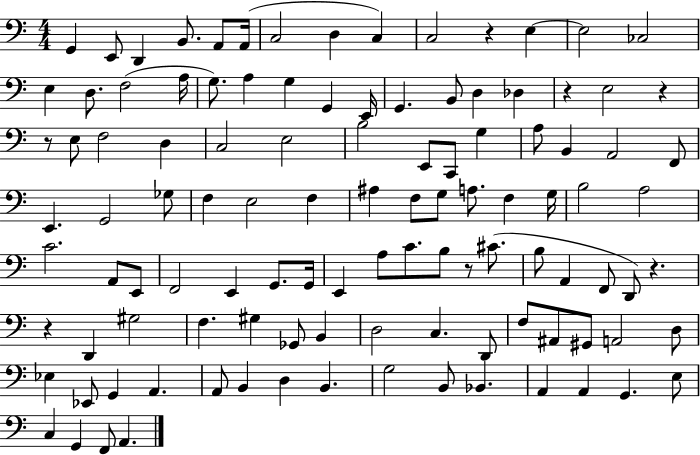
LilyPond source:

{
  \clef bass
  \numericTimeSignature
  \time 4/4
  \key c \major
  g,4 e,8 d,4 b,8. a,8 a,16( | c2 d4 c4) | c2 r4 e4~ | e2 ces2 | \break e4 d8. f2( a16 | g8.) a4 g4 g,4 e,16 | g,4. b,8 d4 des4 | r4 e2 r4 | \break r8 e8 f2 d4 | c2 e2 | b2 e,8 c,8 g4 | a8 b,4 a,2 f,8 | \break e,4. g,2 ges8 | f4 e2 f4 | ais4 f8 g8 a8. f4 g16 | b2 a2 | \break c'2. a,8 e,8 | f,2 e,4 g,8. g,16 | e,4 a8 c'8. b8 r8 cis'8.( | b8 a,4 f,8 d,8) r4. | \break r4 d,4 gis2 | f4. gis4 ges,8 b,4 | d2 c4. d,8 | f8 ais,8 gis,8 a,2 d8 | \break ees4 ees,8 g,4 a,4. | a,8 b,4 d4 b,4. | g2 b,8 bes,4. | a,4 a,4 g,4. e8 | \break c4 g,4 f,8 a,4. | \bar "|."
}